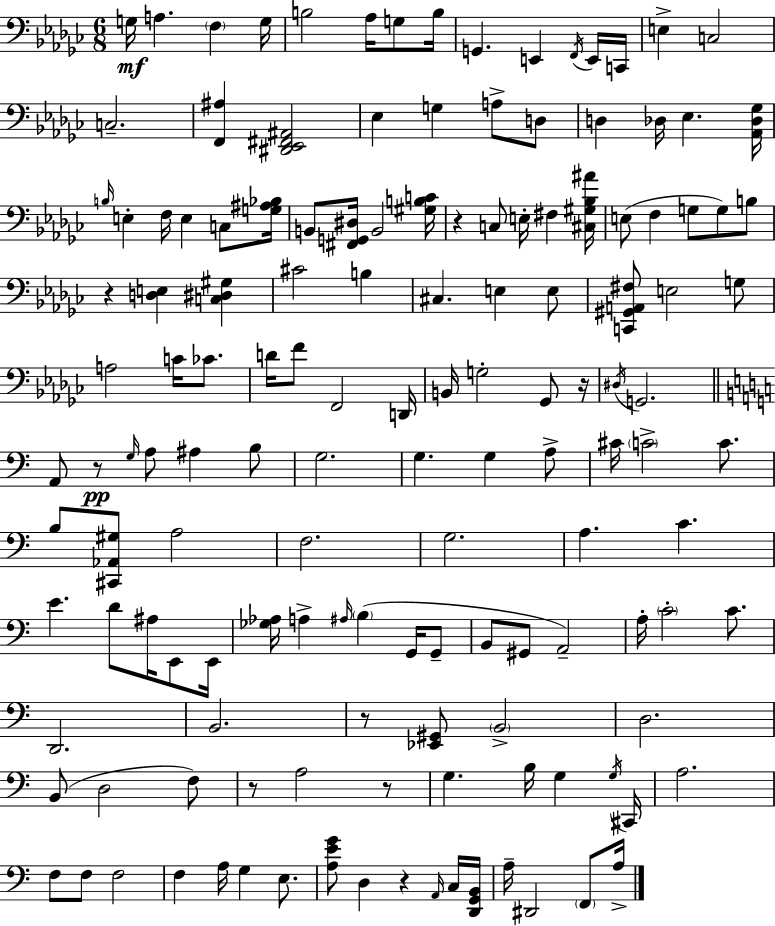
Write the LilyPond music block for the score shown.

{
  \clef bass
  \numericTimeSignature
  \time 6/8
  \key ees \minor
  g16\mf a4. \parenthesize f4 g16 | b2 aes16 g8 b16 | g,4. e,4 \acciaccatura { f,16 } e,16 c,16 | e4-> c2 | \break c2.-- | <f, ais>4 <dis, ees, fis, ais,>2 | ees4 g4 a8-> d8 | d4 des16 ees4. <aes, des ges>16 | \break \grace { b16 } e4-. f16 e4 c8 <g ais bes>16 | b,8 <fis, g, dis>16 b,2 <gis b c'>16 | r4 c8 e16-. fis4 <cis gis bes ais'>16 | e8( f4 g8 g8) b8 | \break r4 <d e>4 <c dis gis>4 | cis'2 b4 | cis4. e4 e8 | <c, gis, a, fis>8 e2 g8 | \break a2 c'16 ces'8. | d'16 f'8 f,2 d,16 | b,16 g2-. ges,8 r16 | \acciaccatura { dis16 } g,2. | \break \bar "||" \break \key a \minor a,8 r8\pp \grace { g16 } a8 ais4 b8 | g2. | g4. g4 a8-> | cis'16 \parenthesize c'2-> c'8. | \break b8 <cis, aes, gis>8 a2 | f2. | g2. | a4. c'4. | \break e'4. d'8 ais16 e,8 e,16 | <ges aes>16 a4-> \grace { ais16 } \parenthesize b4( g,16 g,8-- | b,8 gis,8 a,2--) | a16-. \parenthesize c'2-. c'8. | \break d,2. | b,2. | r8 <ees, gis,>8 \parenthesize b,2-> | d2. | \break b,8( d2 f8) | r8 a2 r8 | g4. b16 g4 \acciaccatura { g16 } cis,16 | a2. | \break f8 f8 f2 | f4 a16 g4 e8. | <a e' g'>8 d4 r4 \grace { a,16 } c16 <d, g, b,>16 | a16-- dis,2 \parenthesize f,8 a16-> | \break \bar "|."
}